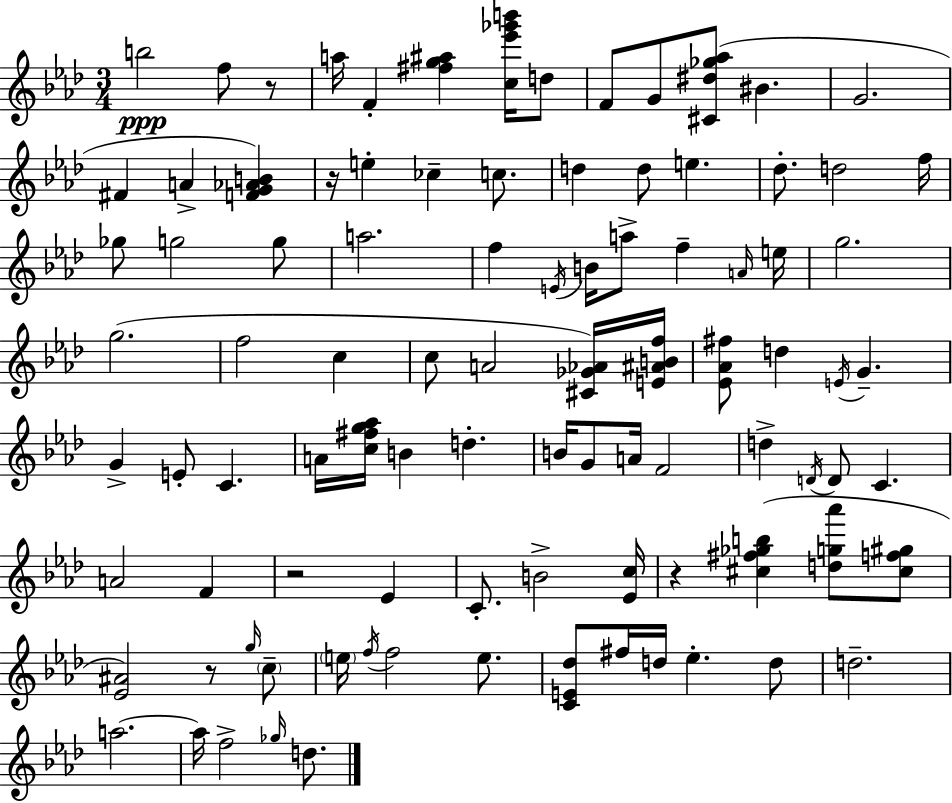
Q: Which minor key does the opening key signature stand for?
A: F minor